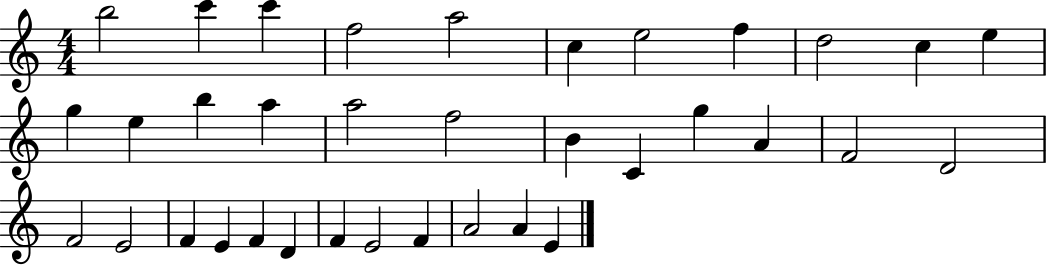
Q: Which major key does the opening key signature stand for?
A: C major